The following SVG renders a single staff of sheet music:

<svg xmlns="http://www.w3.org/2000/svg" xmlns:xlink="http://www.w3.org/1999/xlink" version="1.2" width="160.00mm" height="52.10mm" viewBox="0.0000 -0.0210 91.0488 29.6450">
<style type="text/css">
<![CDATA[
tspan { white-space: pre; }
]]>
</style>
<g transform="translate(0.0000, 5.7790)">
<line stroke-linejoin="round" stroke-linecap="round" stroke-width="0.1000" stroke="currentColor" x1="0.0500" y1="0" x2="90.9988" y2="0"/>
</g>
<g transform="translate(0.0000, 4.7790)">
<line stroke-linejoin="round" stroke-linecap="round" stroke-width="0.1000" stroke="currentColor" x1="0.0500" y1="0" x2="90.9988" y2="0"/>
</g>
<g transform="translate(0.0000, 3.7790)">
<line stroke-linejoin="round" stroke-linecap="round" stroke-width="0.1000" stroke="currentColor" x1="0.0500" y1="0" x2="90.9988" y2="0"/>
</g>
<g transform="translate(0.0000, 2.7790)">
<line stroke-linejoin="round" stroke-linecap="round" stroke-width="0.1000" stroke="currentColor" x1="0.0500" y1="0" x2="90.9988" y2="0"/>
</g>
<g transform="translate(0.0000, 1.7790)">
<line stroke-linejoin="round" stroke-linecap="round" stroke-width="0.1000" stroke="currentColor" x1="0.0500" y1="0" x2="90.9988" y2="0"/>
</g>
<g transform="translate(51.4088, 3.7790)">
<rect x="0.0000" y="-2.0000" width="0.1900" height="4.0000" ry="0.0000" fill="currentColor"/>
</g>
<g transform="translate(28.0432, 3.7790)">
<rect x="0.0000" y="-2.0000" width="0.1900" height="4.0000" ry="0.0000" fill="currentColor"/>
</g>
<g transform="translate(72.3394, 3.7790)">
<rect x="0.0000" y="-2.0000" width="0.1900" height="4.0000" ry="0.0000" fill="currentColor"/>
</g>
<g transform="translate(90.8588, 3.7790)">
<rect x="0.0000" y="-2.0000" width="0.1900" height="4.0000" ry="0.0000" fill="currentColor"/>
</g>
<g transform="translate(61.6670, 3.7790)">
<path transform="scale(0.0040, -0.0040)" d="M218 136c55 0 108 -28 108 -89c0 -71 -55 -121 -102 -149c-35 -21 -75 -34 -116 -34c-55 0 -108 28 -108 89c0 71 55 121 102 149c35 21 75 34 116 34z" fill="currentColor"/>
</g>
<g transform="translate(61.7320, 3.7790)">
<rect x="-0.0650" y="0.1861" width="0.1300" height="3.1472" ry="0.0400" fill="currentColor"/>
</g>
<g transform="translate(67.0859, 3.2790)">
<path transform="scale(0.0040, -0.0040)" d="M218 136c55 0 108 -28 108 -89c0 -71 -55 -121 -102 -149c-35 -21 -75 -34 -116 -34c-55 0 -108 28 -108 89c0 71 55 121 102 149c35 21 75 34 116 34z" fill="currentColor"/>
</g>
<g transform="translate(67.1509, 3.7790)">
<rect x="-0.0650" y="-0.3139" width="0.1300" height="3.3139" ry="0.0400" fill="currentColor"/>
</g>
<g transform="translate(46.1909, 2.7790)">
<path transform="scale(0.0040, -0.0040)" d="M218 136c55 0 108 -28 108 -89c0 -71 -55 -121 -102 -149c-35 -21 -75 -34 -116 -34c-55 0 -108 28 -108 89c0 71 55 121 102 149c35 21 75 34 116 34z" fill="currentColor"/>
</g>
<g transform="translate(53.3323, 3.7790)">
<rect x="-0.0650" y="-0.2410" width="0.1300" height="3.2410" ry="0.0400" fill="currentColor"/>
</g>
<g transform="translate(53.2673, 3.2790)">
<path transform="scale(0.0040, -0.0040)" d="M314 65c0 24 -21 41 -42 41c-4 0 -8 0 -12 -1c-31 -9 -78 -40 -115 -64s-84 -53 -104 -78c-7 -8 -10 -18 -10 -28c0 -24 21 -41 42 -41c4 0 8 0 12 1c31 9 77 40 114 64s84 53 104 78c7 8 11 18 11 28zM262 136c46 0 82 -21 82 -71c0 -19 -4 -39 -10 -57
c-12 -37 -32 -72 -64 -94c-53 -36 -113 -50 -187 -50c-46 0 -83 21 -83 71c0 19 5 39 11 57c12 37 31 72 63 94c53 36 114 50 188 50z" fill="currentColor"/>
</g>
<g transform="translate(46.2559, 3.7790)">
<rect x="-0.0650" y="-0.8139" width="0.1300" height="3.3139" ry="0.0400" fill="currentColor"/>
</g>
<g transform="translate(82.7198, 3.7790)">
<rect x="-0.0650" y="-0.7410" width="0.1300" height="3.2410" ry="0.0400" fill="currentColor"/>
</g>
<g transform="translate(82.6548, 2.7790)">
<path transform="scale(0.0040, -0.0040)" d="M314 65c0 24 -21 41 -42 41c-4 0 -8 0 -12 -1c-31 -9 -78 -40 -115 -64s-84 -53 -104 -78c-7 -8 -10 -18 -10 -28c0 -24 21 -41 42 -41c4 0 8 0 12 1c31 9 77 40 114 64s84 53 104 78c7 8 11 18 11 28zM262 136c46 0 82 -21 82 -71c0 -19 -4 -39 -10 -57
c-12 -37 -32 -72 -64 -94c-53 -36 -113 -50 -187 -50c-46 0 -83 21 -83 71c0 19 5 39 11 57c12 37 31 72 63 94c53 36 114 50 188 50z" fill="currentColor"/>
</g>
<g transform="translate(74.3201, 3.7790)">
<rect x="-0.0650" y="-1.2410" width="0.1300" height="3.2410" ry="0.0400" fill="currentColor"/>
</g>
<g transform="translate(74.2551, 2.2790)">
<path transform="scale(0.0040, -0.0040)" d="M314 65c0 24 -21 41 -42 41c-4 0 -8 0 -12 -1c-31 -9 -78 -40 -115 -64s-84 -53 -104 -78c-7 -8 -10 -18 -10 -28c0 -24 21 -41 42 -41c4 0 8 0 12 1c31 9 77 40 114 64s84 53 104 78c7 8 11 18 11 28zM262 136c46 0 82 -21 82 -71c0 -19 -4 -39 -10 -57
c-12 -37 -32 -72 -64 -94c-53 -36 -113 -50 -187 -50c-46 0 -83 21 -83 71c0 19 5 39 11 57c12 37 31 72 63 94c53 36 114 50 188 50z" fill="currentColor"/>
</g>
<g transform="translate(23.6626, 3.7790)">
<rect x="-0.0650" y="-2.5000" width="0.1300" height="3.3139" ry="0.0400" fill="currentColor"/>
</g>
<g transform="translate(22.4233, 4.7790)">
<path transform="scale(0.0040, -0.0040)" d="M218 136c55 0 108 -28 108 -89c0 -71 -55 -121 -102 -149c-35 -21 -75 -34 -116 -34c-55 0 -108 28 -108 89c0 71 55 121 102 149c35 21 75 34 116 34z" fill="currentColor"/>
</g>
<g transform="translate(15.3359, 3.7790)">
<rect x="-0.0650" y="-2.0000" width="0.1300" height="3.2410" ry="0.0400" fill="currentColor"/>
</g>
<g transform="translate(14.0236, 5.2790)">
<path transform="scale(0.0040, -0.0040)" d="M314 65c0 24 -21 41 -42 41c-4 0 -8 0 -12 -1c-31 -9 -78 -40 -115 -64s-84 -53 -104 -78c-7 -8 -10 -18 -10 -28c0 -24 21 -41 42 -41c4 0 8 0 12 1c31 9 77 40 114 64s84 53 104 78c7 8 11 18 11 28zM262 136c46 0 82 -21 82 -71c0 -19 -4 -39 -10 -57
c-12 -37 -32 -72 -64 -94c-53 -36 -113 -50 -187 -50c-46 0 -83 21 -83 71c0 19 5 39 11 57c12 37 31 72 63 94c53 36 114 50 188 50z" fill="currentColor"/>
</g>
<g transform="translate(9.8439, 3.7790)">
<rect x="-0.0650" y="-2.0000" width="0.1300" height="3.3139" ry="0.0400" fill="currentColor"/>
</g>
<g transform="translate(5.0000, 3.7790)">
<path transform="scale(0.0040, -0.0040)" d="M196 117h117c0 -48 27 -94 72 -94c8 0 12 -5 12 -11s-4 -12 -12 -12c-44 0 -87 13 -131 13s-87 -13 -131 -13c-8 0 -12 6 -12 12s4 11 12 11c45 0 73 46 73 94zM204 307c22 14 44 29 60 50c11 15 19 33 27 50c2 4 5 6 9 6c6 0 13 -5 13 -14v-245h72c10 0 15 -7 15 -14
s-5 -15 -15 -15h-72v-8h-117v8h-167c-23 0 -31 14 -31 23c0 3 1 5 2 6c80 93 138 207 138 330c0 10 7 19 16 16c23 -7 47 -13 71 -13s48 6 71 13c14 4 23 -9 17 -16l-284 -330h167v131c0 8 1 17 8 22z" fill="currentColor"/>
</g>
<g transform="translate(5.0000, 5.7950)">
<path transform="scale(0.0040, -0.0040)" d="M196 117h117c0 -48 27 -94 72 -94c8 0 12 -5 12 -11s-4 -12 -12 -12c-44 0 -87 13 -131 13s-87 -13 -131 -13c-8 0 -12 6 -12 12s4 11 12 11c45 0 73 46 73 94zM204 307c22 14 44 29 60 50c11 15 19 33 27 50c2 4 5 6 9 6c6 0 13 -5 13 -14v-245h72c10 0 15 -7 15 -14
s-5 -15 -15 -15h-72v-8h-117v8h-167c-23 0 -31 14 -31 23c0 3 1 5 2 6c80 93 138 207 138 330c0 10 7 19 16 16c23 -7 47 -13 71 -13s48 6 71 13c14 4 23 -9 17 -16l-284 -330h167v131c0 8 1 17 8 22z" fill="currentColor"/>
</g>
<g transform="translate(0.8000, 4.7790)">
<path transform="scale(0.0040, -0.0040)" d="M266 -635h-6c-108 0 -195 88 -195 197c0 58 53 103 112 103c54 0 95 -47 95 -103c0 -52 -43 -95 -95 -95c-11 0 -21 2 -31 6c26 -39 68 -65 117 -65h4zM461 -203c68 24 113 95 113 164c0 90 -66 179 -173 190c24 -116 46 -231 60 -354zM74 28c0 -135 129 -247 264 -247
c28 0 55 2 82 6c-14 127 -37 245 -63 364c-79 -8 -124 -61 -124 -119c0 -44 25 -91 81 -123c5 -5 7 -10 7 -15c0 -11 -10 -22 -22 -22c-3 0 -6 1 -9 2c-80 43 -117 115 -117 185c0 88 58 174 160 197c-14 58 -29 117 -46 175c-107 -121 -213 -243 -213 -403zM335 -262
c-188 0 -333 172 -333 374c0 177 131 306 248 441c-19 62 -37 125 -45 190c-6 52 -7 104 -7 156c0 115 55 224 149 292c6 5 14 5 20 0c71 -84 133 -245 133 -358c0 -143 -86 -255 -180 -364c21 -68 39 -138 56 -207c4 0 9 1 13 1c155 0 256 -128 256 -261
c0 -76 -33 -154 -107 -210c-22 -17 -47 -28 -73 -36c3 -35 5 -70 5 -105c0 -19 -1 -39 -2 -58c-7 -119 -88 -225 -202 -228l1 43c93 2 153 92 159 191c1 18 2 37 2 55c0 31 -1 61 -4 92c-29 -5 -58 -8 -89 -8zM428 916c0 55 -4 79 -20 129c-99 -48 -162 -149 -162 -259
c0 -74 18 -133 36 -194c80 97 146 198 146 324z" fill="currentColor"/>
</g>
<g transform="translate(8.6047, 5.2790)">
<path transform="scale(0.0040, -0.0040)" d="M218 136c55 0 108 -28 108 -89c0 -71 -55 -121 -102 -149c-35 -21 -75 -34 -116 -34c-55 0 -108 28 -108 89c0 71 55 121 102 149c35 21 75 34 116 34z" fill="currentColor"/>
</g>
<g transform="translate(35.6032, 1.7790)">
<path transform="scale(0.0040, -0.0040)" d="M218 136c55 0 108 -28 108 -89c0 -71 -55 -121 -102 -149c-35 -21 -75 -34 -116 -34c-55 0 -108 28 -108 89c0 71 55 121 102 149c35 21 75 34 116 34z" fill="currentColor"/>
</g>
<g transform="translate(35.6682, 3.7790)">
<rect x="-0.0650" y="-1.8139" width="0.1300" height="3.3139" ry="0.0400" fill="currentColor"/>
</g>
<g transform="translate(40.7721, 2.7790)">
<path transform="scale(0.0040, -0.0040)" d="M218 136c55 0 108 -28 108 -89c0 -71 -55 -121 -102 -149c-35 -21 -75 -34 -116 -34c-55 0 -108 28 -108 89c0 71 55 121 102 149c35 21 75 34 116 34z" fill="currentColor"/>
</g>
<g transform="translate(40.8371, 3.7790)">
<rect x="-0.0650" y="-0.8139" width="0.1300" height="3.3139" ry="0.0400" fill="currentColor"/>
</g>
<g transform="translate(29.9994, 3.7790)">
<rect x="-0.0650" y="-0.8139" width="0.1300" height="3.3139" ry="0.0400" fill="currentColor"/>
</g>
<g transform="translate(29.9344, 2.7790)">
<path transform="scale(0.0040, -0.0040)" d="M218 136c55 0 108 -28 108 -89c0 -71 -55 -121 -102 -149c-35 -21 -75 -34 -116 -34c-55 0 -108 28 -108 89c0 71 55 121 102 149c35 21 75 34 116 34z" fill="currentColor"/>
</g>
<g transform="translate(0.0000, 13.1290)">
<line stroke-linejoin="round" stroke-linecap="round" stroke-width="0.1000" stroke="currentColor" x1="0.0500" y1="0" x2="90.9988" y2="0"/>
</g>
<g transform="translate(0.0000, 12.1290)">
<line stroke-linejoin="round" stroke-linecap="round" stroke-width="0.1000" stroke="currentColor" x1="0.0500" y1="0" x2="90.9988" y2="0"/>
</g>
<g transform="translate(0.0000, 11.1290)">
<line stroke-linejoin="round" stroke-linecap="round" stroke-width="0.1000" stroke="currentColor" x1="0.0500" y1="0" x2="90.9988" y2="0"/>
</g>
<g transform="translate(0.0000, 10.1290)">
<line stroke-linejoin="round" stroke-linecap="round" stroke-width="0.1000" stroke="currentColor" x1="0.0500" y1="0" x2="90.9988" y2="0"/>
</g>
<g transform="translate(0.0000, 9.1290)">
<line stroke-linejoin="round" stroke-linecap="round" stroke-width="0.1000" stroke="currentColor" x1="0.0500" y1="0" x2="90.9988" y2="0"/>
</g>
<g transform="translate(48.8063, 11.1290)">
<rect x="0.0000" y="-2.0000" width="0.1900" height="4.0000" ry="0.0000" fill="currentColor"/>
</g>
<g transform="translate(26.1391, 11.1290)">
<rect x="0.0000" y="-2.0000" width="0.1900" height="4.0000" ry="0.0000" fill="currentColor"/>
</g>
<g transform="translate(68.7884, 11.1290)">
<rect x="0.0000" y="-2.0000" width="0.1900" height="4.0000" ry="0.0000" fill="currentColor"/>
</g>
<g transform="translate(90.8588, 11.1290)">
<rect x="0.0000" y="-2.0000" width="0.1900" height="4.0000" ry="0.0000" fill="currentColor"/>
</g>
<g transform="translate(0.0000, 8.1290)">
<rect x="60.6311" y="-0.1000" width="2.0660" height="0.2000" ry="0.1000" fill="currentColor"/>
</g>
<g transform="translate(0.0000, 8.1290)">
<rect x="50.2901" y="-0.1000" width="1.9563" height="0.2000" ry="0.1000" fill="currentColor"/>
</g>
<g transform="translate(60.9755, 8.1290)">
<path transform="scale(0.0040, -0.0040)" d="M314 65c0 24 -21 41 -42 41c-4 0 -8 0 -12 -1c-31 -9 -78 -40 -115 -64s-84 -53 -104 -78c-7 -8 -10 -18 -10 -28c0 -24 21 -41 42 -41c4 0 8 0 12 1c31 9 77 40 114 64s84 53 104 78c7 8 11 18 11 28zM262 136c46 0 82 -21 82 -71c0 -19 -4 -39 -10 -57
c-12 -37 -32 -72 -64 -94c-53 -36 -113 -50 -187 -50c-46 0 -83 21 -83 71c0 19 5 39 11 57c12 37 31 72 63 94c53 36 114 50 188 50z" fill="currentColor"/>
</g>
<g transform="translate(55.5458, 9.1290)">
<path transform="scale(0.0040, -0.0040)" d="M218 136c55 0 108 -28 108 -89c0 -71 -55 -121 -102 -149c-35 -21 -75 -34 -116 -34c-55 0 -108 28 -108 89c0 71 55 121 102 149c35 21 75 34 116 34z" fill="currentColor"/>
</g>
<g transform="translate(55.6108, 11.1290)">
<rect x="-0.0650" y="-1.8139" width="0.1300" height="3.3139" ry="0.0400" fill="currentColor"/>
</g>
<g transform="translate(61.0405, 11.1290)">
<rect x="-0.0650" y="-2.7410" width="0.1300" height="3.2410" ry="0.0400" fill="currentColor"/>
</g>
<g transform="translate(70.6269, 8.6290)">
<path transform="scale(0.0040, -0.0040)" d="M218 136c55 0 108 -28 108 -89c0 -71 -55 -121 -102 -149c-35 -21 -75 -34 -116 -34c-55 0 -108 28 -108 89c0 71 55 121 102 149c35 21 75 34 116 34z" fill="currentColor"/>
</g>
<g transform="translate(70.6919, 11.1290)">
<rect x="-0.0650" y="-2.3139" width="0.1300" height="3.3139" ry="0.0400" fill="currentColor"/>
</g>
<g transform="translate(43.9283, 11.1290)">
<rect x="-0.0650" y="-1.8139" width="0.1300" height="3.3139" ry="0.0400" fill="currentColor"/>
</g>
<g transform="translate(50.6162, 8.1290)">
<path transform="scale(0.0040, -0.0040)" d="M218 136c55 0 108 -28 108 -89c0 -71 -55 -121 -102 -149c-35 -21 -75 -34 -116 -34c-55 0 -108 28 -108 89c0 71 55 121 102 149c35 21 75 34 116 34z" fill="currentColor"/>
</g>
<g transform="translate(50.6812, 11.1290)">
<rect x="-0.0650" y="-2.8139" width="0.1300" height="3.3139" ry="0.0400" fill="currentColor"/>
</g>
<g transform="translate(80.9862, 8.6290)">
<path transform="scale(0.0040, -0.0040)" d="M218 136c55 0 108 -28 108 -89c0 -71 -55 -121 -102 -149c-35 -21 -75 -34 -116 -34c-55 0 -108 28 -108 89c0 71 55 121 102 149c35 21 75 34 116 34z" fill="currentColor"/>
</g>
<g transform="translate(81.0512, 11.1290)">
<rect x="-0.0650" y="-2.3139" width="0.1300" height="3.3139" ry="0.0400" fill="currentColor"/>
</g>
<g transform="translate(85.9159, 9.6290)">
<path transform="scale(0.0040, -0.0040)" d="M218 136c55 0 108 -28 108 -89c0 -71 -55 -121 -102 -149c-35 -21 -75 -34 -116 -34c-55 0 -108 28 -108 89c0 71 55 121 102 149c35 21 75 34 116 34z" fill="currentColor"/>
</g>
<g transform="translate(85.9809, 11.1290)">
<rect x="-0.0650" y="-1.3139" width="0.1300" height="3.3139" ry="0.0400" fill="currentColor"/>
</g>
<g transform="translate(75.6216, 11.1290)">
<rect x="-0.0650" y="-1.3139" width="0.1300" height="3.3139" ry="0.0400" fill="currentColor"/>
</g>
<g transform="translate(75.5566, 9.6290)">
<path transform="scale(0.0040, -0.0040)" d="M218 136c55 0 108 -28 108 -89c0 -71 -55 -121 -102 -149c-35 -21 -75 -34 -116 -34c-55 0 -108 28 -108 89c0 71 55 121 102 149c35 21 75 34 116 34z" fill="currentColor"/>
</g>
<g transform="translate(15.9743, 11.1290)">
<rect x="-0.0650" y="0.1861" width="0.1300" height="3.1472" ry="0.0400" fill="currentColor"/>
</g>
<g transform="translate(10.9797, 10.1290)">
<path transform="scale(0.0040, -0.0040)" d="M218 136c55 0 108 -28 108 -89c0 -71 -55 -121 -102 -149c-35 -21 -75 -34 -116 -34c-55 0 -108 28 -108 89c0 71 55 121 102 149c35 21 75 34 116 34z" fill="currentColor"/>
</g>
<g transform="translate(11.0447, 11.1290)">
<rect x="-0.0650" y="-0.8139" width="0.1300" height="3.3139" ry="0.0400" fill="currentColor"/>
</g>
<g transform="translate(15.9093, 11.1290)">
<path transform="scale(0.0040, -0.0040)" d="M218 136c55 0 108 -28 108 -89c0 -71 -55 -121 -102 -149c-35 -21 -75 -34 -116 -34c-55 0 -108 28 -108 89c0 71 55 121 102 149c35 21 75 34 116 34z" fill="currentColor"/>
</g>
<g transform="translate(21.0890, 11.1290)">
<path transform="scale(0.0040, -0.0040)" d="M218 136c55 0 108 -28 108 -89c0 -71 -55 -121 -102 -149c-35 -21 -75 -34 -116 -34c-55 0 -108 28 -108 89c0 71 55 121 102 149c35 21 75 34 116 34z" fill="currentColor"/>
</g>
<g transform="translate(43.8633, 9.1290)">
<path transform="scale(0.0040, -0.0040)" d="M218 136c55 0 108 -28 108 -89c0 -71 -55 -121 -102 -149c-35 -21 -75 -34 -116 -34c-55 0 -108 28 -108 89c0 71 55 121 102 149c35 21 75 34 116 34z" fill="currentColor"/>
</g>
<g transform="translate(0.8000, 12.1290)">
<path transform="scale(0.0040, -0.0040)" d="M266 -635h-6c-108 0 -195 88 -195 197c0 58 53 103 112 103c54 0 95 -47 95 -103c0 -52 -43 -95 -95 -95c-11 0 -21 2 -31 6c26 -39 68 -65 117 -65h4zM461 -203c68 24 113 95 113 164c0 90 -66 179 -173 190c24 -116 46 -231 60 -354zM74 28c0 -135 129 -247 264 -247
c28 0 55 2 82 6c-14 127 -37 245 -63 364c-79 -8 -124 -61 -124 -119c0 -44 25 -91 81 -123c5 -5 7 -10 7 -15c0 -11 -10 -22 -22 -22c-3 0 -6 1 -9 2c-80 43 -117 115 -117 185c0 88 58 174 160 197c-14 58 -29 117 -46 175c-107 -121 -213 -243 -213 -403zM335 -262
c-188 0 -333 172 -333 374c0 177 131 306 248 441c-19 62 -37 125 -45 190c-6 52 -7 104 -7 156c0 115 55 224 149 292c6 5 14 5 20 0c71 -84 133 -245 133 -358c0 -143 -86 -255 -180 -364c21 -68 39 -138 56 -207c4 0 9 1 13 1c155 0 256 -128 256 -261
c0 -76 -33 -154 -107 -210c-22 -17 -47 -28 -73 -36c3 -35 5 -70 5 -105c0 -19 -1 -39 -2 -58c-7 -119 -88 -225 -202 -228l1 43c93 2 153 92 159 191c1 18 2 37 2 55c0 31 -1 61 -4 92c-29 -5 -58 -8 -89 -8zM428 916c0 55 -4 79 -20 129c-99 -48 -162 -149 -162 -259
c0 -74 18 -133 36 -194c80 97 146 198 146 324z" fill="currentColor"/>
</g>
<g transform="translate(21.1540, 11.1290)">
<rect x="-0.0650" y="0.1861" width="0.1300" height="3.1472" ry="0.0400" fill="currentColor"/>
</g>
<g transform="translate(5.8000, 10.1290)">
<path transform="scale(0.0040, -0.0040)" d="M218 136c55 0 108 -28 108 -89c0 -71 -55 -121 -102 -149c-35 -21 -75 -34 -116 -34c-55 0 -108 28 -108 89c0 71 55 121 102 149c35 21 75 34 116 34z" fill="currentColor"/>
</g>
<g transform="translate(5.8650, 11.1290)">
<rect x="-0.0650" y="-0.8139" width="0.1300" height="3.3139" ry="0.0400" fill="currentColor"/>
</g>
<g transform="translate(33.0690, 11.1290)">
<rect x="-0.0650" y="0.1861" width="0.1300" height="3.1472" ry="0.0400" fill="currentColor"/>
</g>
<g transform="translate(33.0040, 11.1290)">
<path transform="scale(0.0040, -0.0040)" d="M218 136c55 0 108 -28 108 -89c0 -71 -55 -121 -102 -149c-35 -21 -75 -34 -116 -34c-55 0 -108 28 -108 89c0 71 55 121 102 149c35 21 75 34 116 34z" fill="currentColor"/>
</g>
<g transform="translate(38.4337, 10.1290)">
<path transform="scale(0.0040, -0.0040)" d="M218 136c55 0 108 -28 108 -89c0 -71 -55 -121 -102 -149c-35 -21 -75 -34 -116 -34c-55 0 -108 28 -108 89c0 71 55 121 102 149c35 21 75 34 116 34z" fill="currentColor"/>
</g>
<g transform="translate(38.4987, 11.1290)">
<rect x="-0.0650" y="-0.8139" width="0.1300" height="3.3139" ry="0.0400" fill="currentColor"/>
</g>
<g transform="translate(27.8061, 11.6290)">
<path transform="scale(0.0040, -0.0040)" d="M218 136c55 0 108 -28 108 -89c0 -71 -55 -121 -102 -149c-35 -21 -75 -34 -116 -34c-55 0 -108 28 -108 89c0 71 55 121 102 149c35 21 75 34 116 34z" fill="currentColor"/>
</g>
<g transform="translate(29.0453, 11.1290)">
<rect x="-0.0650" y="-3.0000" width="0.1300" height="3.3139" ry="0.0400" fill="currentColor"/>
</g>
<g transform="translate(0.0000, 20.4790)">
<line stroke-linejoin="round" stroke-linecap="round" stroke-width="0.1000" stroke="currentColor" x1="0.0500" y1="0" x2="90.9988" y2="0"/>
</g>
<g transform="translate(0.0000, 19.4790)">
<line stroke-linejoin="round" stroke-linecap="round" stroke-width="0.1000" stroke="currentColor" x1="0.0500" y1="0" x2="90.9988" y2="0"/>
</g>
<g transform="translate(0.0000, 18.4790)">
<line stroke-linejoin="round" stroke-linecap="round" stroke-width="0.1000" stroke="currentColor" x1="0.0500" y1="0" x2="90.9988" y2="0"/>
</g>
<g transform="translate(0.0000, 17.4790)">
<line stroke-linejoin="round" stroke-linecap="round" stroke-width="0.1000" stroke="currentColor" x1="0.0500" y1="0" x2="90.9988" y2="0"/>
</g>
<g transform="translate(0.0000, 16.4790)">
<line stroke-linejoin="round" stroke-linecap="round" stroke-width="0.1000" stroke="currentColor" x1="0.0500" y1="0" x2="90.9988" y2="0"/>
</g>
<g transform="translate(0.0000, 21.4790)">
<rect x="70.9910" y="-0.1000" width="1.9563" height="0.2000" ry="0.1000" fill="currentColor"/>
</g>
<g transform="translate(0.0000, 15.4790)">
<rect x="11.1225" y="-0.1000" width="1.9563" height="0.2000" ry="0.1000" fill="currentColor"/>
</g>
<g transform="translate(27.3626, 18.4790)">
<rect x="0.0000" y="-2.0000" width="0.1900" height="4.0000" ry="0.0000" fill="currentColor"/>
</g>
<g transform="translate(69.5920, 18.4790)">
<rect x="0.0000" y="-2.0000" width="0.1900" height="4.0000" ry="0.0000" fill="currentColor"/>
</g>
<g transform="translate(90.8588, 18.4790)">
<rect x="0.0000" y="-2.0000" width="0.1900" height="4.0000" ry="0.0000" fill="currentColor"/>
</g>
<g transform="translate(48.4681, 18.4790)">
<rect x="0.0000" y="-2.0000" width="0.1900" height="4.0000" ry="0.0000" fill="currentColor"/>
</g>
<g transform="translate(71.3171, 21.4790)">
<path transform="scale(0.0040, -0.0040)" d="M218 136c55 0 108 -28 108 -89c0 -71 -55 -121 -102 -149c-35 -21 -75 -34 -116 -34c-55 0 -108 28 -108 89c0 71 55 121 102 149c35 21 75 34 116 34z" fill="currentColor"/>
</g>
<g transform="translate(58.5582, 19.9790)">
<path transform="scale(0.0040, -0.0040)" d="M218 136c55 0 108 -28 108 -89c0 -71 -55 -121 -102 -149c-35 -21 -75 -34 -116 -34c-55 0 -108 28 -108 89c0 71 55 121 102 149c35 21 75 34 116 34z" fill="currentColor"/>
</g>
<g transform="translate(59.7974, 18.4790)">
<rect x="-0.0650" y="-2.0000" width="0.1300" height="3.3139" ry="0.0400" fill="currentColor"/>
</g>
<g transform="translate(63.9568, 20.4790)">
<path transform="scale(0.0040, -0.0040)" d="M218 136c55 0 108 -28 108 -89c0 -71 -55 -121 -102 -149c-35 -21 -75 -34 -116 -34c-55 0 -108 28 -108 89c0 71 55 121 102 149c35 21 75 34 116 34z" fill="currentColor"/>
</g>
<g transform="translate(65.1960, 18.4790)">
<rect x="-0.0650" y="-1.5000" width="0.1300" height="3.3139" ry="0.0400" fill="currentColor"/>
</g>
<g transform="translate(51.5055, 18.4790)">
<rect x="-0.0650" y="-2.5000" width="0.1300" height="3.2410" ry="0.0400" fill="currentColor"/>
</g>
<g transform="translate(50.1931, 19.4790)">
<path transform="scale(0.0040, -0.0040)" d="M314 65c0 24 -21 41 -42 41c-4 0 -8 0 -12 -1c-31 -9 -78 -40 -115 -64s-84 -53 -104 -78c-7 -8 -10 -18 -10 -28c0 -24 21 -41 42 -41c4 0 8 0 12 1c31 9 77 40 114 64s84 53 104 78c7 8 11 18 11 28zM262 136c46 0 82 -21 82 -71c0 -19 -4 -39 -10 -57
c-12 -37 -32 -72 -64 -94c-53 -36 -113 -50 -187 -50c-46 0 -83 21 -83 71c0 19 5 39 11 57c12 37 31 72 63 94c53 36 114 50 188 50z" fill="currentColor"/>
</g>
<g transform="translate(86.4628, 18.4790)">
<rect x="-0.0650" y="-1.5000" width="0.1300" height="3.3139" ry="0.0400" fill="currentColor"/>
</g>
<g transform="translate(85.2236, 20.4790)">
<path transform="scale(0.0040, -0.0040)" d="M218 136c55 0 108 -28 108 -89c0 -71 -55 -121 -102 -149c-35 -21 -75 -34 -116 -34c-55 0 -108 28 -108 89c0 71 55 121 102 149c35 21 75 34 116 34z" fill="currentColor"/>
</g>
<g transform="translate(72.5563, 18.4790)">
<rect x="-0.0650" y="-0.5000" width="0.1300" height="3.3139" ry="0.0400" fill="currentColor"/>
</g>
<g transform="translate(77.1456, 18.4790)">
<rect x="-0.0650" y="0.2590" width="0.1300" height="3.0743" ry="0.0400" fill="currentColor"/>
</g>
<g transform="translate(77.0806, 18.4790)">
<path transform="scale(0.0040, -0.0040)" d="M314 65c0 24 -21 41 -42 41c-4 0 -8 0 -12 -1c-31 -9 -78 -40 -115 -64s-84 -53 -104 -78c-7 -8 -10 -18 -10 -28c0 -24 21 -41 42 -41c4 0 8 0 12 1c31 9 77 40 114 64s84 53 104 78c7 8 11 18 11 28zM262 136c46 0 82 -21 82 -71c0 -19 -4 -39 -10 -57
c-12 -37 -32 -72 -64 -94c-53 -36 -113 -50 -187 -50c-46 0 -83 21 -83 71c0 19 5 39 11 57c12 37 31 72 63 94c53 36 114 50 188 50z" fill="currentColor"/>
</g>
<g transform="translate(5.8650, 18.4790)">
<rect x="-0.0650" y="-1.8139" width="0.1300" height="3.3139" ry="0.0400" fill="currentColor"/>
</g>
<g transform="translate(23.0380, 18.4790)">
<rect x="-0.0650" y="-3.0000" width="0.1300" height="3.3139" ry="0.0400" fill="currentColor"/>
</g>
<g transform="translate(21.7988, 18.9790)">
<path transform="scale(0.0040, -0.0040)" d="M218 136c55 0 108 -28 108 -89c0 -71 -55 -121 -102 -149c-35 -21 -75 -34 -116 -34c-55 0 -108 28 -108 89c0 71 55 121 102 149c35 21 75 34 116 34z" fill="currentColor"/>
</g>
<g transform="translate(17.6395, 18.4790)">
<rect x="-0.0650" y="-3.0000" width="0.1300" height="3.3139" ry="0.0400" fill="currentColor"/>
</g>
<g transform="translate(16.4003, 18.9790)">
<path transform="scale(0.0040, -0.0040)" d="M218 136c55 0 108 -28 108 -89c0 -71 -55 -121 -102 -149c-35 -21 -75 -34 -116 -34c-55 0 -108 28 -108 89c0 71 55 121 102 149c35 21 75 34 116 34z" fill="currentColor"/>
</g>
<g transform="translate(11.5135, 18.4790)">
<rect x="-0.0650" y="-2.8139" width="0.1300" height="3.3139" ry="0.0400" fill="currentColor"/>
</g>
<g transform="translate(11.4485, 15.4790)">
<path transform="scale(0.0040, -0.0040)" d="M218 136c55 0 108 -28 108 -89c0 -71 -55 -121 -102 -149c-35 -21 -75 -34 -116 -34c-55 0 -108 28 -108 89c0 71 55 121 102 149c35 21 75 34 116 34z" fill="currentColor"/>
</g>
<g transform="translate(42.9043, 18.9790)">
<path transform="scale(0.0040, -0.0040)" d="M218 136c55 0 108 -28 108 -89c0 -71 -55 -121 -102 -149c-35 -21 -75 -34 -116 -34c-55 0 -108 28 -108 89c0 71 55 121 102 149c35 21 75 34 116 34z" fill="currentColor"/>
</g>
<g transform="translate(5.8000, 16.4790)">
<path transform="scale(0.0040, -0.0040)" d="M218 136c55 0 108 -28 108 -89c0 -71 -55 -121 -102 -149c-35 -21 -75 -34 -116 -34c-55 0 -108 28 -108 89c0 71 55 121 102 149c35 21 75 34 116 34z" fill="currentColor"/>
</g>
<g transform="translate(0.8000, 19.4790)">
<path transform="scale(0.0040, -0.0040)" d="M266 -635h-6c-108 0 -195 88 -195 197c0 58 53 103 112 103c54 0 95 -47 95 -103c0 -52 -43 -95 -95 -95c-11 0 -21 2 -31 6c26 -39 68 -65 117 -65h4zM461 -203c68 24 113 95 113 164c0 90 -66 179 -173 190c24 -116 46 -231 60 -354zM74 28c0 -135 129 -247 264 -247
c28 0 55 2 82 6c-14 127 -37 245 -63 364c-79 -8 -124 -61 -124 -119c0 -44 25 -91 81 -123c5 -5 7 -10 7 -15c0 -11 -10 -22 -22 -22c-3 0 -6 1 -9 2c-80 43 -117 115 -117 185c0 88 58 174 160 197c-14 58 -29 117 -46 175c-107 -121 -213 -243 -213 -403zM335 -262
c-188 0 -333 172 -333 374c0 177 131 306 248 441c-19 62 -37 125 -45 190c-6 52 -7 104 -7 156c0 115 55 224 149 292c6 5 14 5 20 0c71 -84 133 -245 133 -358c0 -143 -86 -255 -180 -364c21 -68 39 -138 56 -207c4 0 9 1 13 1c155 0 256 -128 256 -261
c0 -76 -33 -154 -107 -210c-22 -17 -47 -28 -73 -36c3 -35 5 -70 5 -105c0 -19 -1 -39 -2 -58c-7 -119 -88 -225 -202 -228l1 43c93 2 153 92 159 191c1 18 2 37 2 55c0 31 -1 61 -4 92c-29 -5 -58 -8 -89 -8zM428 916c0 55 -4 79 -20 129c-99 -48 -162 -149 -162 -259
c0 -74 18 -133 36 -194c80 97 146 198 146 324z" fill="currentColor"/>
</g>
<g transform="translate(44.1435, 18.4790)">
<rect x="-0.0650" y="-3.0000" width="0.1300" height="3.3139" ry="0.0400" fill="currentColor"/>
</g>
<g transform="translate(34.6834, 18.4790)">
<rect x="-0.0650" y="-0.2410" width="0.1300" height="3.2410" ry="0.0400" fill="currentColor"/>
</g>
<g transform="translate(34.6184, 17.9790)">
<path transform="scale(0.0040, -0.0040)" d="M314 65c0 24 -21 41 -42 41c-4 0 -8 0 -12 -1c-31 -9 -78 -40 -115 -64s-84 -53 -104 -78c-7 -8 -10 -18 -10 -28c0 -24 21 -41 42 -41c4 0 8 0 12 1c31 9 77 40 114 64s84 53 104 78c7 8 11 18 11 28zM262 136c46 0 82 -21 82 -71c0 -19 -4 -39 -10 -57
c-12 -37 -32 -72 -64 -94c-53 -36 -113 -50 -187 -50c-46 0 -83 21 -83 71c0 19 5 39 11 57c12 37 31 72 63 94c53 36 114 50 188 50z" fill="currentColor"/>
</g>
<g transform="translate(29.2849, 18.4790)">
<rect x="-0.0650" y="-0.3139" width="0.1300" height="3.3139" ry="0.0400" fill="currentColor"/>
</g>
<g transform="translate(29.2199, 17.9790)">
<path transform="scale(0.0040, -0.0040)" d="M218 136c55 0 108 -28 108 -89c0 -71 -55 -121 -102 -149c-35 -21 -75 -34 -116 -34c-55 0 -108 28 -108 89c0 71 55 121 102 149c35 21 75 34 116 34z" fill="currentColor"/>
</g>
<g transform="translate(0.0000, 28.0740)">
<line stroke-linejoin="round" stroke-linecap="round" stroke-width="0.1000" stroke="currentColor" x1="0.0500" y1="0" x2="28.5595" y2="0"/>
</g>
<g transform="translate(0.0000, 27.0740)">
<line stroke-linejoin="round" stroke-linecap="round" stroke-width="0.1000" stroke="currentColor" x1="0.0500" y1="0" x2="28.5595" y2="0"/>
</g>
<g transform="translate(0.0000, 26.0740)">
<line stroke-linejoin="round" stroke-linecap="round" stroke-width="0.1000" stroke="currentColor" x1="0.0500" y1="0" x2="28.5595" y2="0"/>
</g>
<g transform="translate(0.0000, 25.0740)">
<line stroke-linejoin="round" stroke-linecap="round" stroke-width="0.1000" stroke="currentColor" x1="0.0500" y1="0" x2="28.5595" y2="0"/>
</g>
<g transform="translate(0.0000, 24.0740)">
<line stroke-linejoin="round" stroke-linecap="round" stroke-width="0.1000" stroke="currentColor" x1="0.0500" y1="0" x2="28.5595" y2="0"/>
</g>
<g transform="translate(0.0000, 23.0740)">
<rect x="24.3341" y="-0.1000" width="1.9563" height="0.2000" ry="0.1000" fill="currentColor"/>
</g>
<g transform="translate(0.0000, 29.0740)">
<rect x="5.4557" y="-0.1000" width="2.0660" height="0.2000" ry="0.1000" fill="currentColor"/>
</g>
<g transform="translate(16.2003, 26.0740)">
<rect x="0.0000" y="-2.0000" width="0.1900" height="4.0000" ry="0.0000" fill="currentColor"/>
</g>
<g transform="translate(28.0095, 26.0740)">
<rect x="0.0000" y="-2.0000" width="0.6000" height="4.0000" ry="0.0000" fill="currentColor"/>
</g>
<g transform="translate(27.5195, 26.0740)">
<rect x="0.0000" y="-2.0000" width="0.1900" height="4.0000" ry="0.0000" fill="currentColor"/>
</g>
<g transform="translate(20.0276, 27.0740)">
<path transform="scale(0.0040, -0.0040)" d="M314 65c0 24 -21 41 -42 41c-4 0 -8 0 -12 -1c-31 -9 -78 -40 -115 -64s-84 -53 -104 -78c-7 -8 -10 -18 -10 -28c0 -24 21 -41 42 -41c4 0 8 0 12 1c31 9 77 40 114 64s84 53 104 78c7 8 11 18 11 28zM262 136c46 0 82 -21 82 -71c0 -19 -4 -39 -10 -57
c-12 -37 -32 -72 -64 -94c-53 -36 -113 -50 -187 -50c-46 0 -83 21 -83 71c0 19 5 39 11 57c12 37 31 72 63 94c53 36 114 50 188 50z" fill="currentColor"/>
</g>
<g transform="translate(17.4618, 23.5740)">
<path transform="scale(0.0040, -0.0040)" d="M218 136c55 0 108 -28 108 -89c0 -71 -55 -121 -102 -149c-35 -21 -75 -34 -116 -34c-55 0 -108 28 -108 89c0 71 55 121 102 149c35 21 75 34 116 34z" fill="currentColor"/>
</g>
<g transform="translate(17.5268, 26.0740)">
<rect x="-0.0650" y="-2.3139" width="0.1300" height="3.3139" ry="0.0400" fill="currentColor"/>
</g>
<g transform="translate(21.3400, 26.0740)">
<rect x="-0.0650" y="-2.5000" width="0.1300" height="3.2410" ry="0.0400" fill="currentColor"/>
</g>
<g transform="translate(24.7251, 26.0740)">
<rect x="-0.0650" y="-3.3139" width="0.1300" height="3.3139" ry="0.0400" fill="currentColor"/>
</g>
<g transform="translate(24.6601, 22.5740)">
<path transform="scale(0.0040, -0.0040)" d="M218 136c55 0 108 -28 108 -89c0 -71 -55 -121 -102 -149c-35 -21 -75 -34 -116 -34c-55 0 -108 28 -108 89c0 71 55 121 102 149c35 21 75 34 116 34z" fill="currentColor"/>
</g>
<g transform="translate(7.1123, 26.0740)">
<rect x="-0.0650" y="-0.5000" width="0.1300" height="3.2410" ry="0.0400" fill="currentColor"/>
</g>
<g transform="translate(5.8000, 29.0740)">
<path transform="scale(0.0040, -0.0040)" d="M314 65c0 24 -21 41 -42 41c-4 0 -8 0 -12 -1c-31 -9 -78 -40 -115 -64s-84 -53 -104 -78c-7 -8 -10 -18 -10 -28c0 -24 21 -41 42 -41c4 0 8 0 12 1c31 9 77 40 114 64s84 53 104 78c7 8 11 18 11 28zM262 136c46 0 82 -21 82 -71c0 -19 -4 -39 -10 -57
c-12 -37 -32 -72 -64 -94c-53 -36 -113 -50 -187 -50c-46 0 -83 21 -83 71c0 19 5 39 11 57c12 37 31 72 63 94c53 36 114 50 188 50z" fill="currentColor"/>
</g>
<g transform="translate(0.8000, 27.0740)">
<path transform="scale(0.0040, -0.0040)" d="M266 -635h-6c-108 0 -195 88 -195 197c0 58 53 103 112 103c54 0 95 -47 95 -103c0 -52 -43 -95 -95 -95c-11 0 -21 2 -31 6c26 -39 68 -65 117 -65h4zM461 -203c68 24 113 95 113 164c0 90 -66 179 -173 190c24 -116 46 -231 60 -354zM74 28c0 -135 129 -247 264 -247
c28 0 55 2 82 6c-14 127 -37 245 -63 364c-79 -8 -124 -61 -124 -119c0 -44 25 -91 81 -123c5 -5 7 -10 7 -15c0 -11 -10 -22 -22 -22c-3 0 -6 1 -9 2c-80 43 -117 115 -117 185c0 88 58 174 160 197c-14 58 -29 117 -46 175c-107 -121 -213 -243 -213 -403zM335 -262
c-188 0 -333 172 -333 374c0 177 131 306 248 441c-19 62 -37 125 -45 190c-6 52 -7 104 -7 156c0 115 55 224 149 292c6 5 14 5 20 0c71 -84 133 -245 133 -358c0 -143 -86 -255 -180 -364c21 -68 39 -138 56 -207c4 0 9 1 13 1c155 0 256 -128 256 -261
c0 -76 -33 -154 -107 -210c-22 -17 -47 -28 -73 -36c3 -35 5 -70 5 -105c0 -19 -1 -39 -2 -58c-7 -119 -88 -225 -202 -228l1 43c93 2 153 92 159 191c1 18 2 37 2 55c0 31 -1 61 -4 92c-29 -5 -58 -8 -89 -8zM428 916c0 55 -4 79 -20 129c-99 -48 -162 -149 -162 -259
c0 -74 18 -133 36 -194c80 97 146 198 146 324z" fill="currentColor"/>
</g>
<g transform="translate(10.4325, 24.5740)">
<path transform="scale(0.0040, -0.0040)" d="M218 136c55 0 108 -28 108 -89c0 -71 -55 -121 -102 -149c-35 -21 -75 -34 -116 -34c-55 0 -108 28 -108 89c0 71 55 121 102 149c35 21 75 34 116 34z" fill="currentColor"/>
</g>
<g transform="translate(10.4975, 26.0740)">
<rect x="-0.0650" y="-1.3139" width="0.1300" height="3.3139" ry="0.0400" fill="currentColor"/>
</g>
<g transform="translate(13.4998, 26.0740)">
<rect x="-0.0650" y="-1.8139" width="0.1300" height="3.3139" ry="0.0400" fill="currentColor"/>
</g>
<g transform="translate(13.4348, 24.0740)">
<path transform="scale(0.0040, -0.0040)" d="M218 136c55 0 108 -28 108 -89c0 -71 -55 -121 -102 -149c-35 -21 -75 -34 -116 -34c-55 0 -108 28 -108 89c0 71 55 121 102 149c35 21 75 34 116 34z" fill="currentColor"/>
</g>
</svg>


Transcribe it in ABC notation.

X:1
T:
M:4/4
L:1/8
K:C
F2 F4 G2 | d2 f2 d2 d2 | c4 B2 c2 | e4 d4 |
d2 d2 B2 B2 | A2 B2 d2 f2 | a2 f2 a4 | g2 e2 g2 e2 |
f2 a2 A2 A2 | c2 c4 A2 | G4 F2 E2 | C2 B4 E2 |
C4 e2 f2 | g2 G4 b2 |]